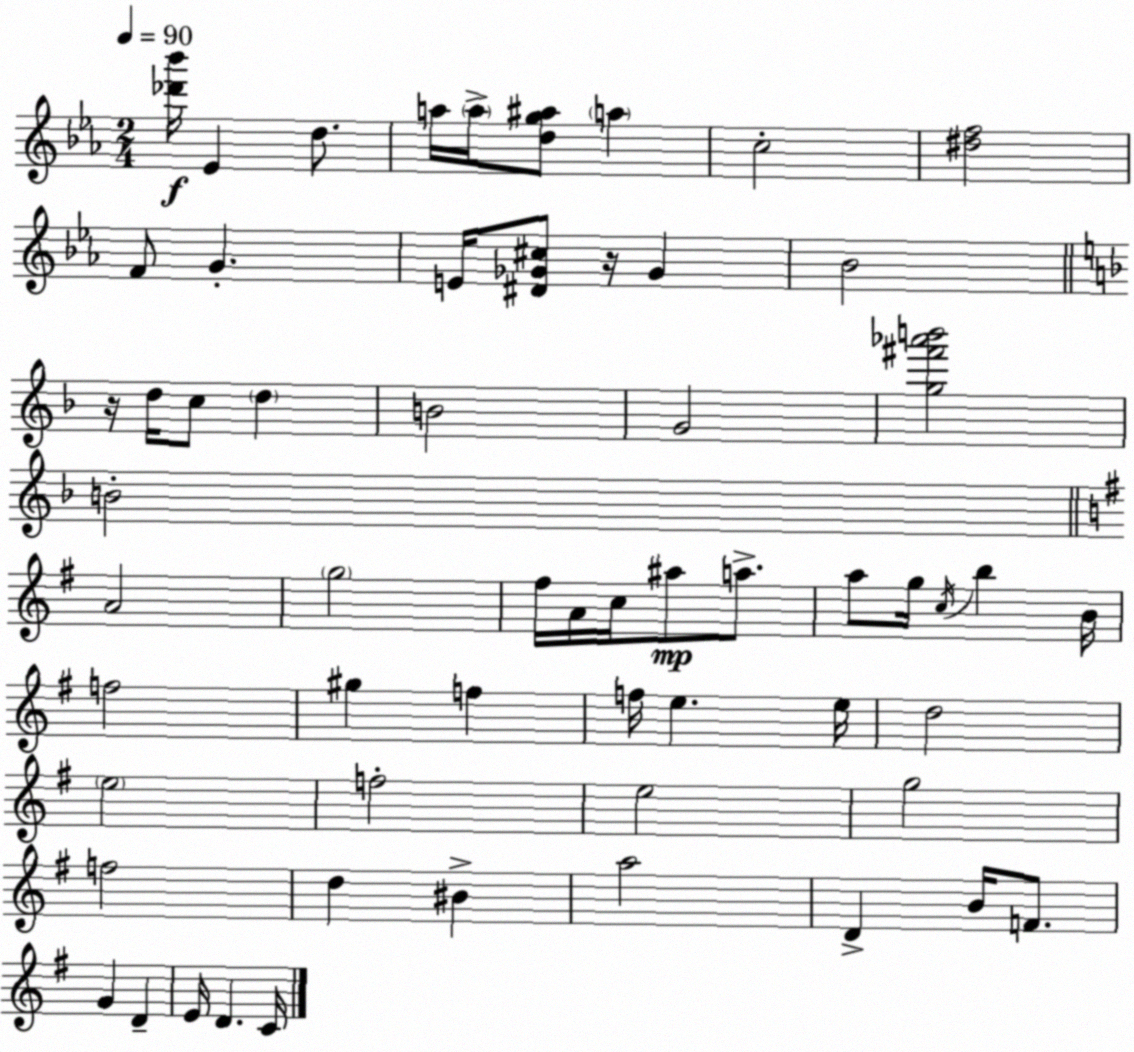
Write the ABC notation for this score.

X:1
T:
M:2/4
L:1/8
Q:1/4=90
K:Cm
!f![_d'b']/2 E2 =d3/2 | =a/2 !accent!=a/2 [dg^a] =a2 | .c4 | [^df]4 |
F .G3 | =E/2 [^D_G^c] z/2 _G2 | B4 ||
K:Dm
z/2 d/2 c d2 | =B4 | G4 | [g^f'_a'=b']4 |
.=B4 ||
K:G
A4 | g4 | f/2 A/2 c/2 !mp!^a !accent!=a3/2 | a g/2 {/c/2} b2 B/2 |
=f4 | ^g2 =f2 | =f/2 e3 e/2 | d4 |
e4 | .=f4 | e4 | g4 |
=f4 | d2 !accent!^B2 | a4 | !accent!D2 B/2 =F3/2 |
G2 !tenuto!D2 | E/2 D3 C/2 |]